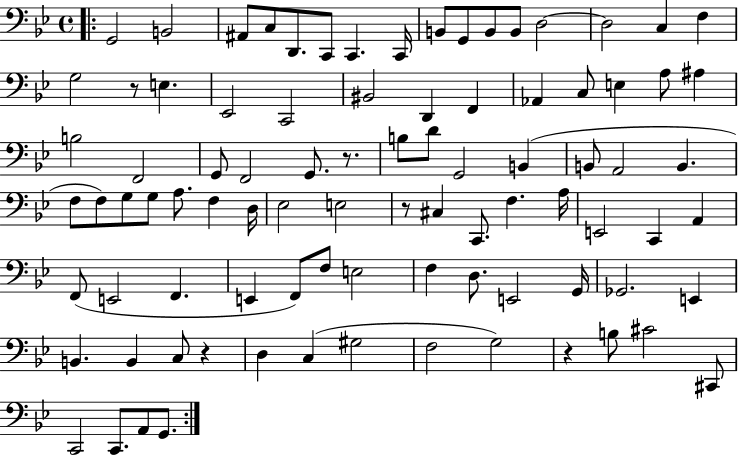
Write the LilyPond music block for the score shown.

{
  \clef bass
  \time 4/4
  \defaultTimeSignature
  \key bes \major
  \repeat volta 2 { \bar ".|:" g,2 b,2 | ais,8 c8 d,8. c,8 c,4. c,16 | b,8 g,8 b,8 b,8 d2~ | d2 c4 f4 | \break g2 r8 e4. | ees,2 c,2 | bis,2 d,4 f,4 | aes,4 c8 e4 a8 ais4 | \break b2 f,2 | g,8 f,2 g,8. r8. | b8 d'8 g,2 b,4( | b,8 a,2 b,4. | \break f8 f8) g8 g8 a8. f4 d16 | ees2 e2 | r8 cis4 c,8. f4. a16 | e,2 c,4 a,4 | \break f,8( e,2 f,4. | e,4 f,8) f8 e2 | f4 d8. e,2 g,16 | ges,2. e,4 | \break b,4. b,4 c8 r4 | d4 c4( gis2 | f2 g2) | r4 b8 cis'2 cis,8 | \break c,2 c,8. a,8 g,8. | }
}